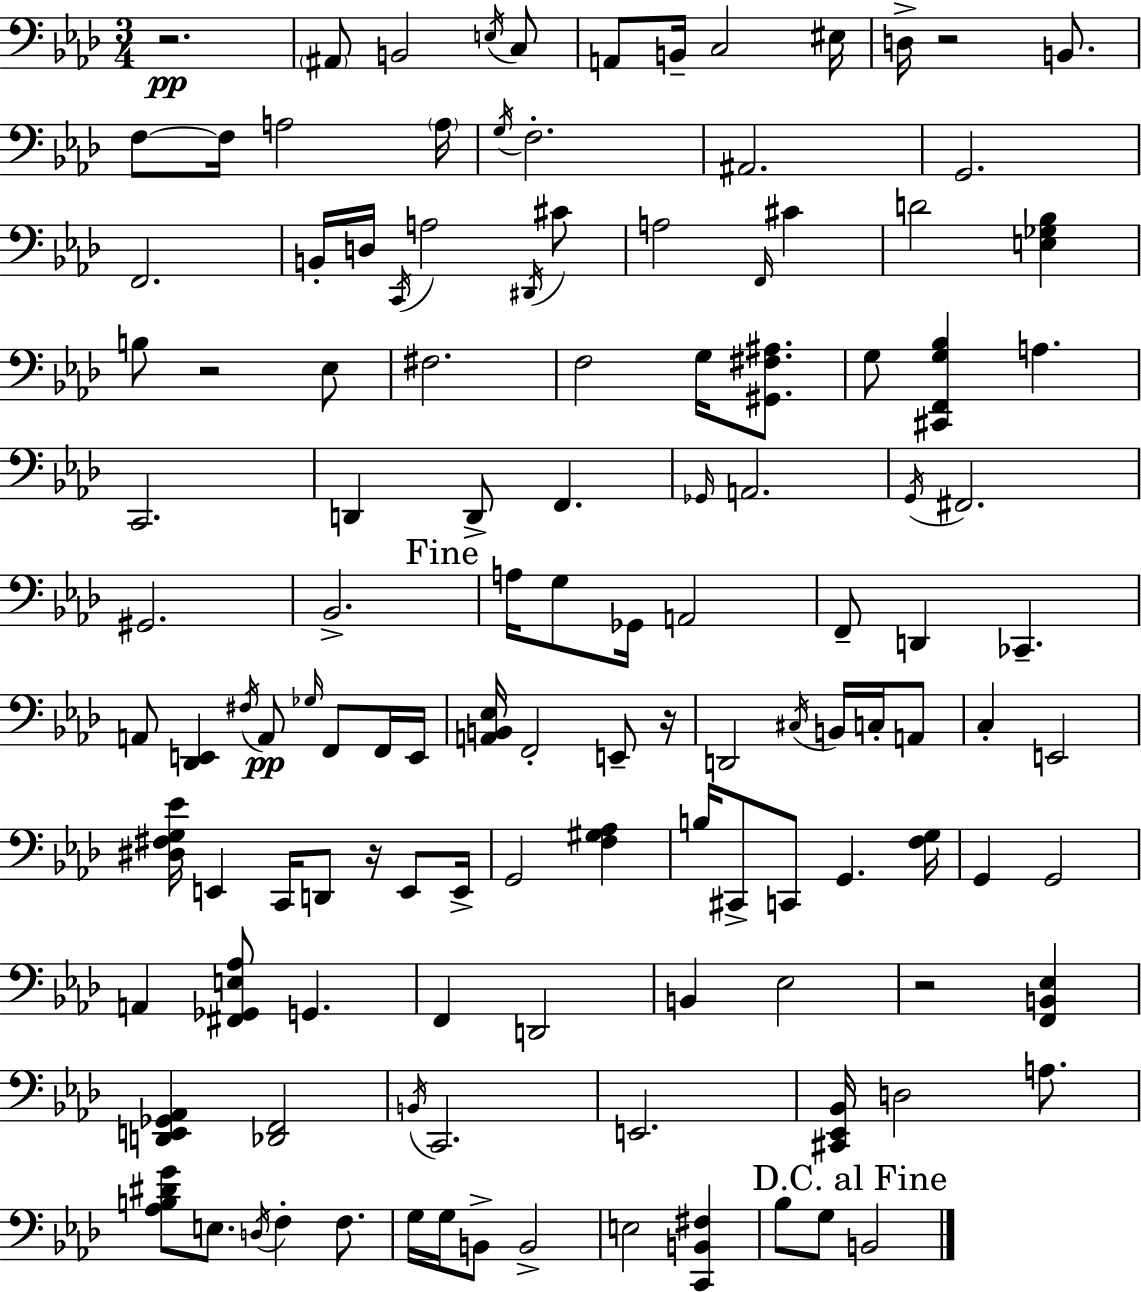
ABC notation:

X:1
T:
M:3/4
L:1/8
K:Ab clef=bass
!pp!z6 | ^A,, =B,,4 {/=E,/2} C, | =A,, !tenuto!=B,,/2 C,4 ^E,/2 | !accent!=D,/2 z4 =B,,3/2 |
F,- F,/2 =A,4 =A,/2 | {/G,/2} .F,6 | ^A,,6 | G,,6 |
F,,6 | .=B,,/2 =D,/2 {/C,,/2} =A,4 {/^D,,/2} ^C | =A,4 {F,,/2} ^C2 | =D4 [=E,_G,B,]2 |
=B, z4 E, | ^F,6 | F,4 G,/2 [^G,,^F,^A,]3/2 | G, [^C,,F,,G,B,]2 =A,3 |
C,,6 | =D,,2 !accent!=D,, F,,3 | {_G,,/2} =A,,6 | {/G,,/2} ^F,,6 |
^G,,6 | !accent!B,,6 "^Fine"| =A,/2 G, _G,,/2 =A,,4 | !tenuto!F,, =D,,2 !tenuto!_C,,3 |
=A,, [D,,=E,,]2 {/^F,/2} !pp!=A,, {_G,/2} =F,, =F,,/2 =E,,/2 | [=A,,=B,,E,]/2 .F,,4 !tenuto!=E,, z/2 | =D,,4 {/^C,/2} =B,,/2 .=C,/2 =A,, | .C,2 =E,,4 |
[^D,^F,G,E]/2 =E,,2 C,,/2 =D,, z/2 =E,, !accent!=E,,/2 | G,,4 [F,^G,A,]2 | =B,/2 !accent!^C,, =C,, G,,3 [F,G,]/2 | G,,2 G,,4 |
=A,,2 [^F,,_G,,=E,_A,] =G,,3 | F,,2 =D,,4 | =B,,2 E,4 | z4 [F,,=B,,E,]2 |
[=D,,=E,,_G,,A,,]2 [_D,,F,,]4 | {/=B,,/2} C,,6 | =E,,6 | [^C,,E,,B,,]/2 =D,4 =A,3/2 |
[A,=B,^DG] =E,3/2 {/=D,/2} .F,2 F,3/2 | G,/2 G,/2 !accent!=B,, !accent!=B,,4 | =E,4 [C,,=B,,^F,]2 | B, G, =B,,4 "^D.C. al Fine"|]